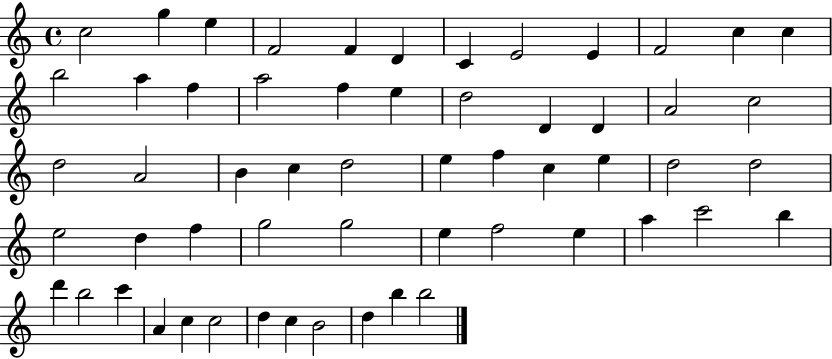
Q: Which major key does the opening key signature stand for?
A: C major